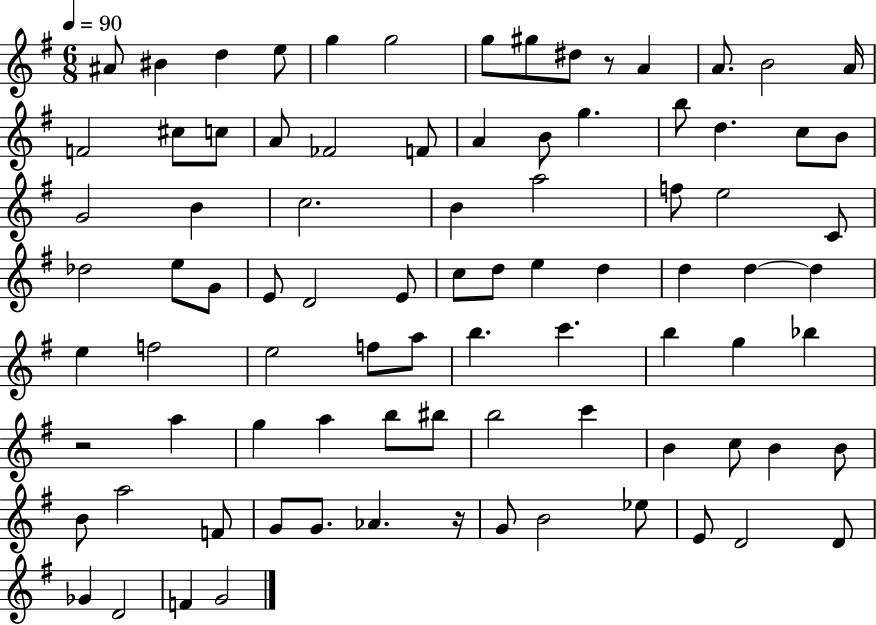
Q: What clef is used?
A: treble